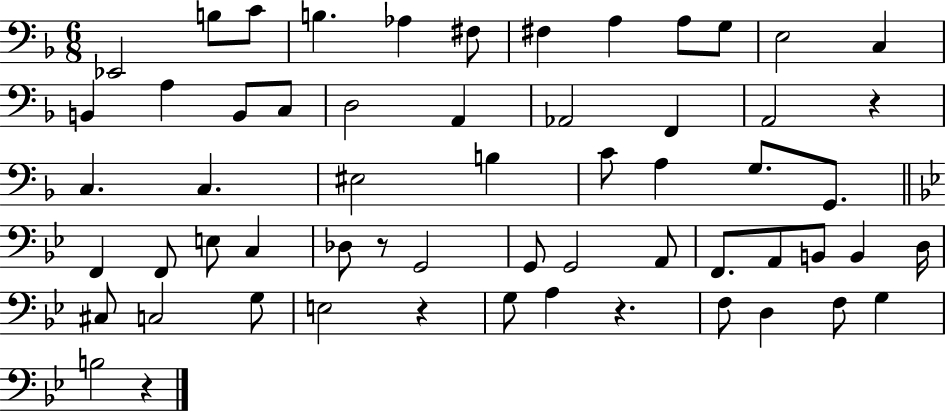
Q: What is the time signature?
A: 6/8